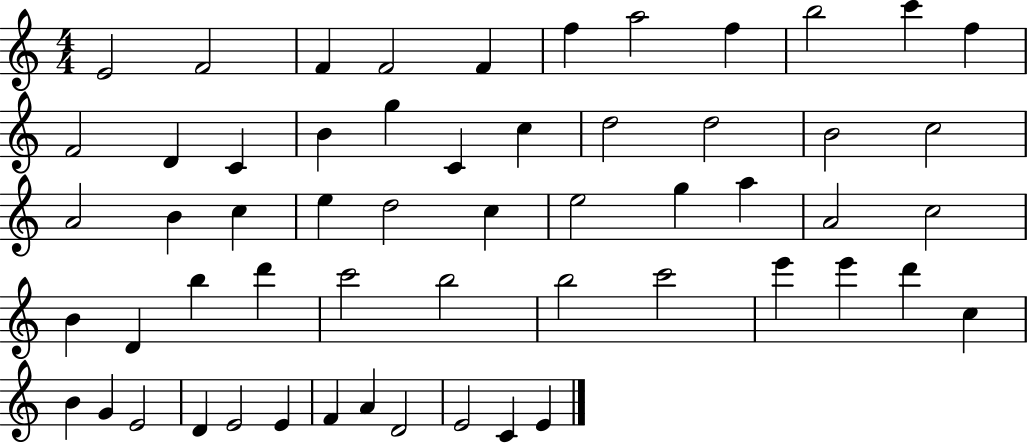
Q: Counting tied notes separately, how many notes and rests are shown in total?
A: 57